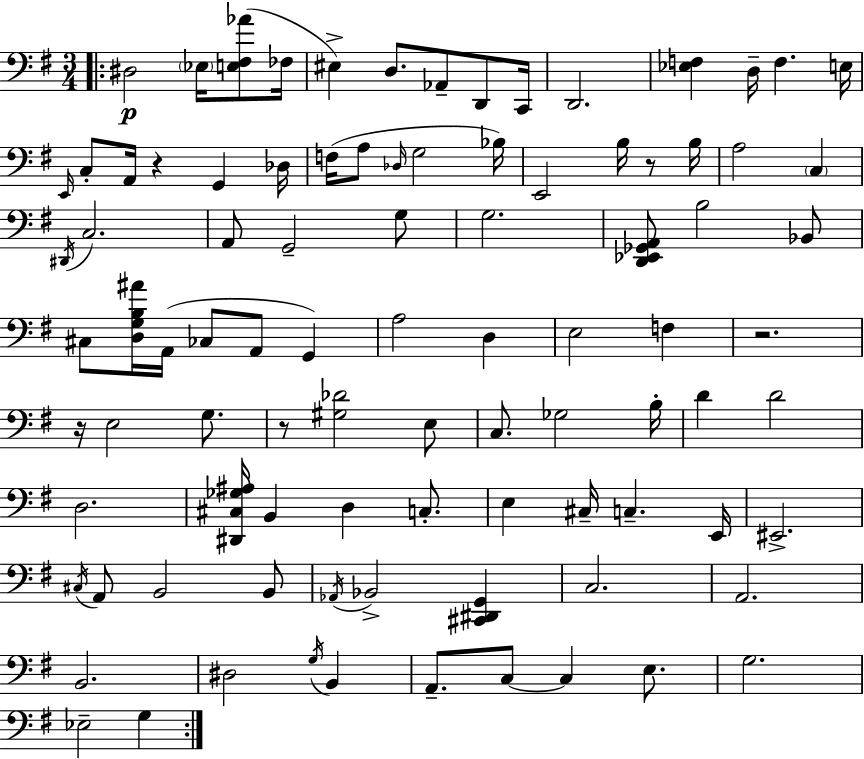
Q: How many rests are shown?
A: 5